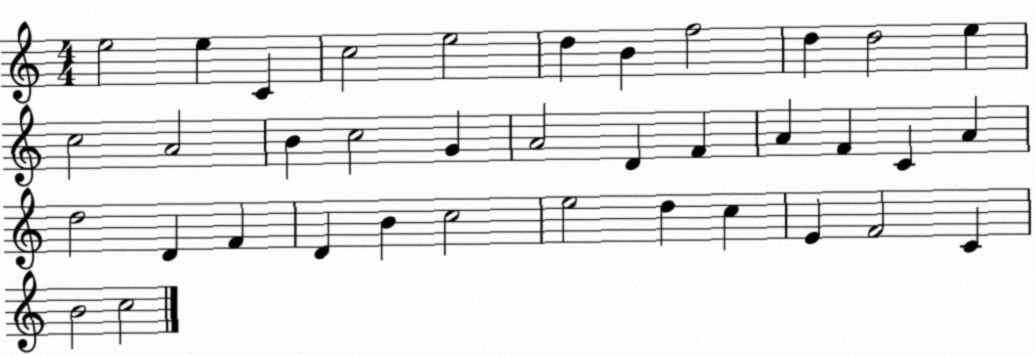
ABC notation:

X:1
T:
M:4/4
L:1/8
K:C
e4 e2 C2 | c4 e4 | d2 B2 f4 | d2 d4 e2 |
c4 A4 | B2 c4 G2 | A4 D2 F2 | A2 F2 C2 A2 |
d4 D2 F2 | D2 B2 c4 | e4 d2 c2 | E2 F4 C2 |
B4 c4 |]